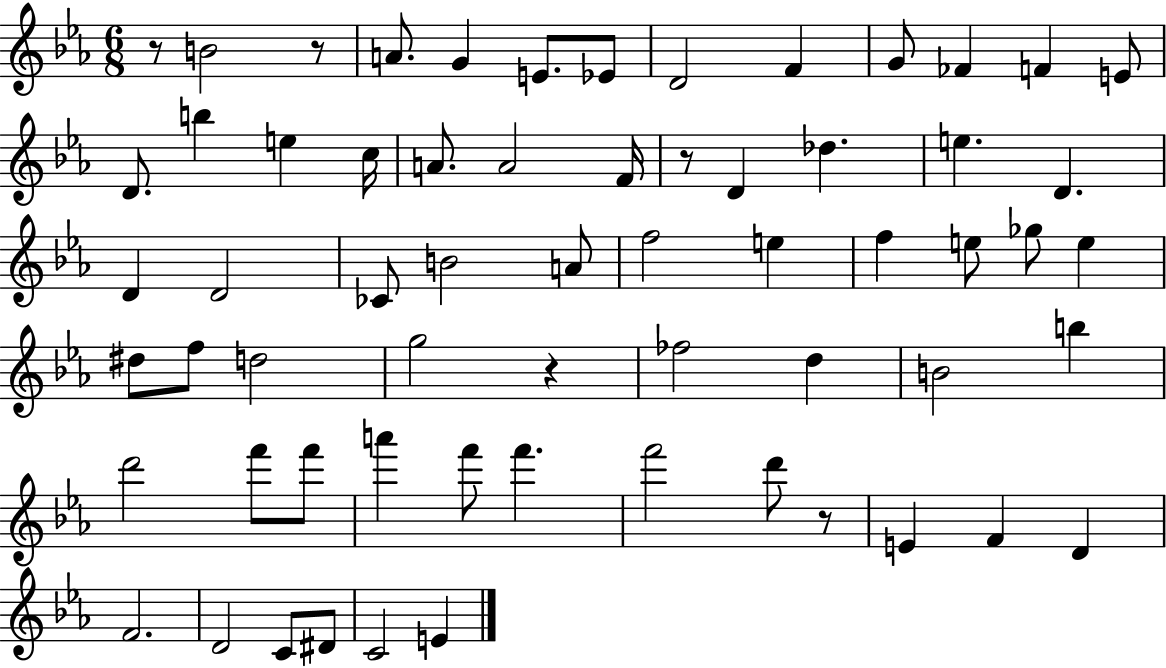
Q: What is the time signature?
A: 6/8